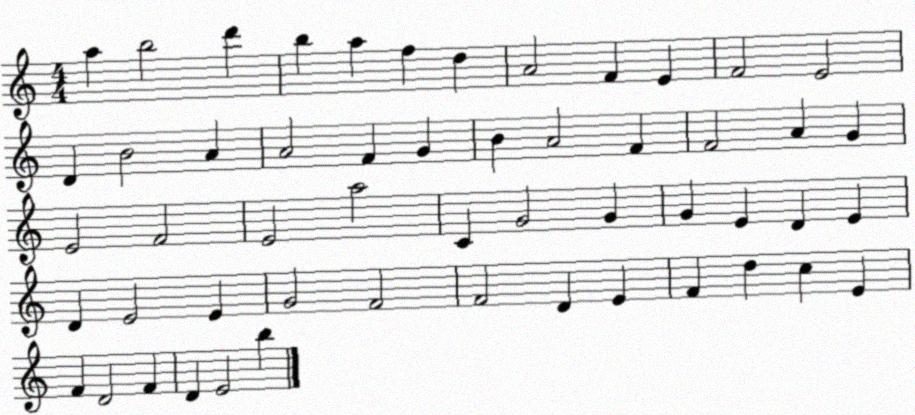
X:1
T:
M:4/4
L:1/8
K:C
a2 b4 d'2 | b2 a2 f2 d2 | A4 F2 E2 | F4 E4 |
D2 B4 A2 | A4 F2 G2 | B2 A4 F2 | F4 A2 G2 |
E4 F4 | E4 a4 | C2 G4 G2 | G2 E2 D2 E2 |
D2 E4 E2 | G4 F4 | F4 D2 E2 | F2 d2 c2 E2 |
F2 D4 F2 | D2 E4 b2 |]